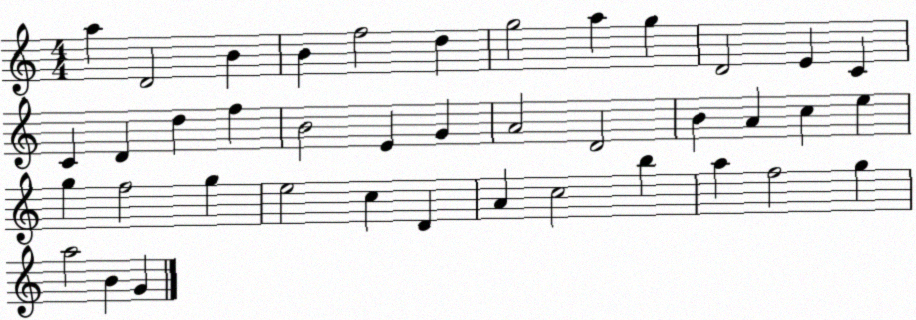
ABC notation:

X:1
T:
M:4/4
L:1/8
K:C
a2 D4 B2 | B2 f4 d2 | g4 a2 g2 | D4 E2 C2 |
C2 D2 d2 f2 | B4 E2 G2 | A4 D4 | B2 A2 c2 e2 |
g2 f4 g2 | e4 c2 D2 | A2 c4 b2 | a2 f4 g2 |
a4 B2 G2 |]